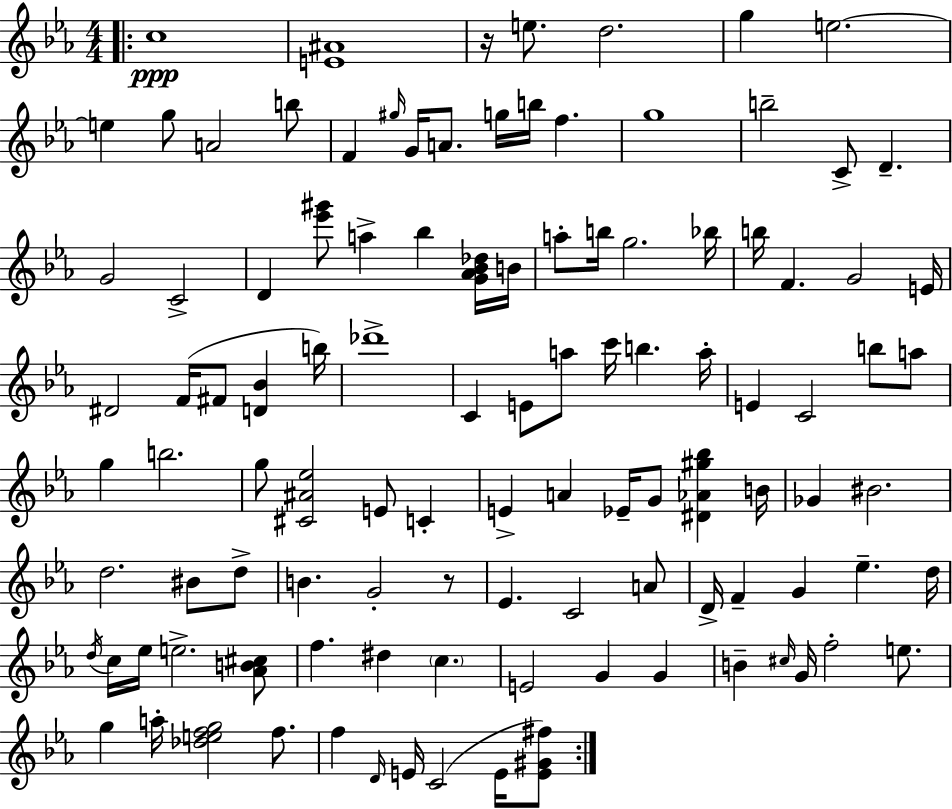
{
  \clef treble
  \numericTimeSignature
  \time 4/4
  \key ees \major
  \repeat volta 2 { \bar ".|:" c''1\ppp | <e' ais'>1 | r16 e''8. d''2. | g''4 e''2.~ | \break e''4 g''8 a'2 b''8 | f'4 \grace { gis''16 } g'16 a'8. g''16 b''16 f''4. | g''1 | b''2-- c'8-> d'4.-- | \break g'2 c'2-> | d'4 <ees''' gis'''>8 a''4-> bes''4 <g' aes' bes' des''>16 b'16 | a''8-. b''16 g''2. bes''16 | b''16 f'4. g'2 e'16 | \break dis'2 f'16( fis'8 <d' bes'>4 b''16) | des'''1-> | c'4 e'8 a''8 c'''16 b''4. a''16-. | e'4 c'2 b''8 a''8 | \break g''4 b''2. | g''8 <cis' ais' ees''>2 e'8 c'4-. | e'4-> a'4 ees'16-- g'8 <dis' aes' gis'' bes''>4 b'16 | ges'4 bis'2. | \break d''2. bis'8 d''8-> | b'4. g'2-. r8 | ees'4. c'2 a'8 | d'16-> f'4-- g'4 ees''4.-- d''16 | \break \acciaccatura { d''16 } c''16 ees''16 e''2.-> <aes' b' cis''>8 | f''4. dis''4 \parenthesize c''4. | e'2 g'4 g'4 | b'4-- \grace { cis''16 } g'16 f''2-. e''8. | \break g''4 a''16-. <des'' e'' f'' g''>2 f''8. | f''4 \grace { d'16 } e'16 c'2( e'16 <e' gis' fis''>8) | }
}